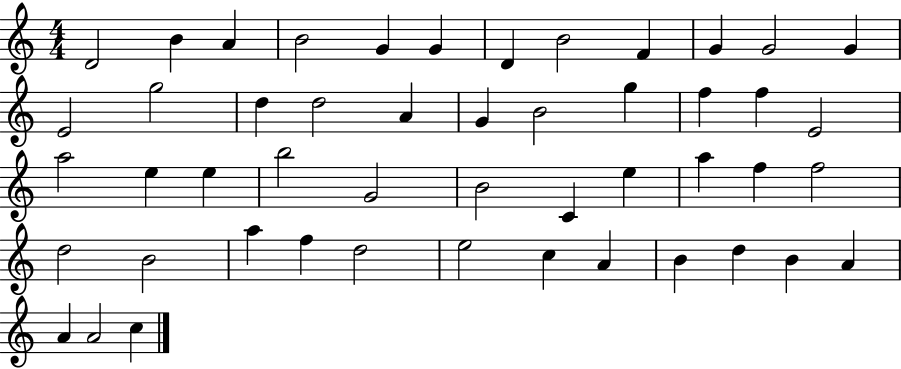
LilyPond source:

{
  \clef treble
  \numericTimeSignature
  \time 4/4
  \key c \major
  d'2 b'4 a'4 | b'2 g'4 g'4 | d'4 b'2 f'4 | g'4 g'2 g'4 | \break e'2 g''2 | d''4 d''2 a'4 | g'4 b'2 g''4 | f''4 f''4 e'2 | \break a''2 e''4 e''4 | b''2 g'2 | b'2 c'4 e''4 | a''4 f''4 f''2 | \break d''2 b'2 | a''4 f''4 d''2 | e''2 c''4 a'4 | b'4 d''4 b'4 a'4 | \break a'4 a'2 c''4 | \bar "|."
}